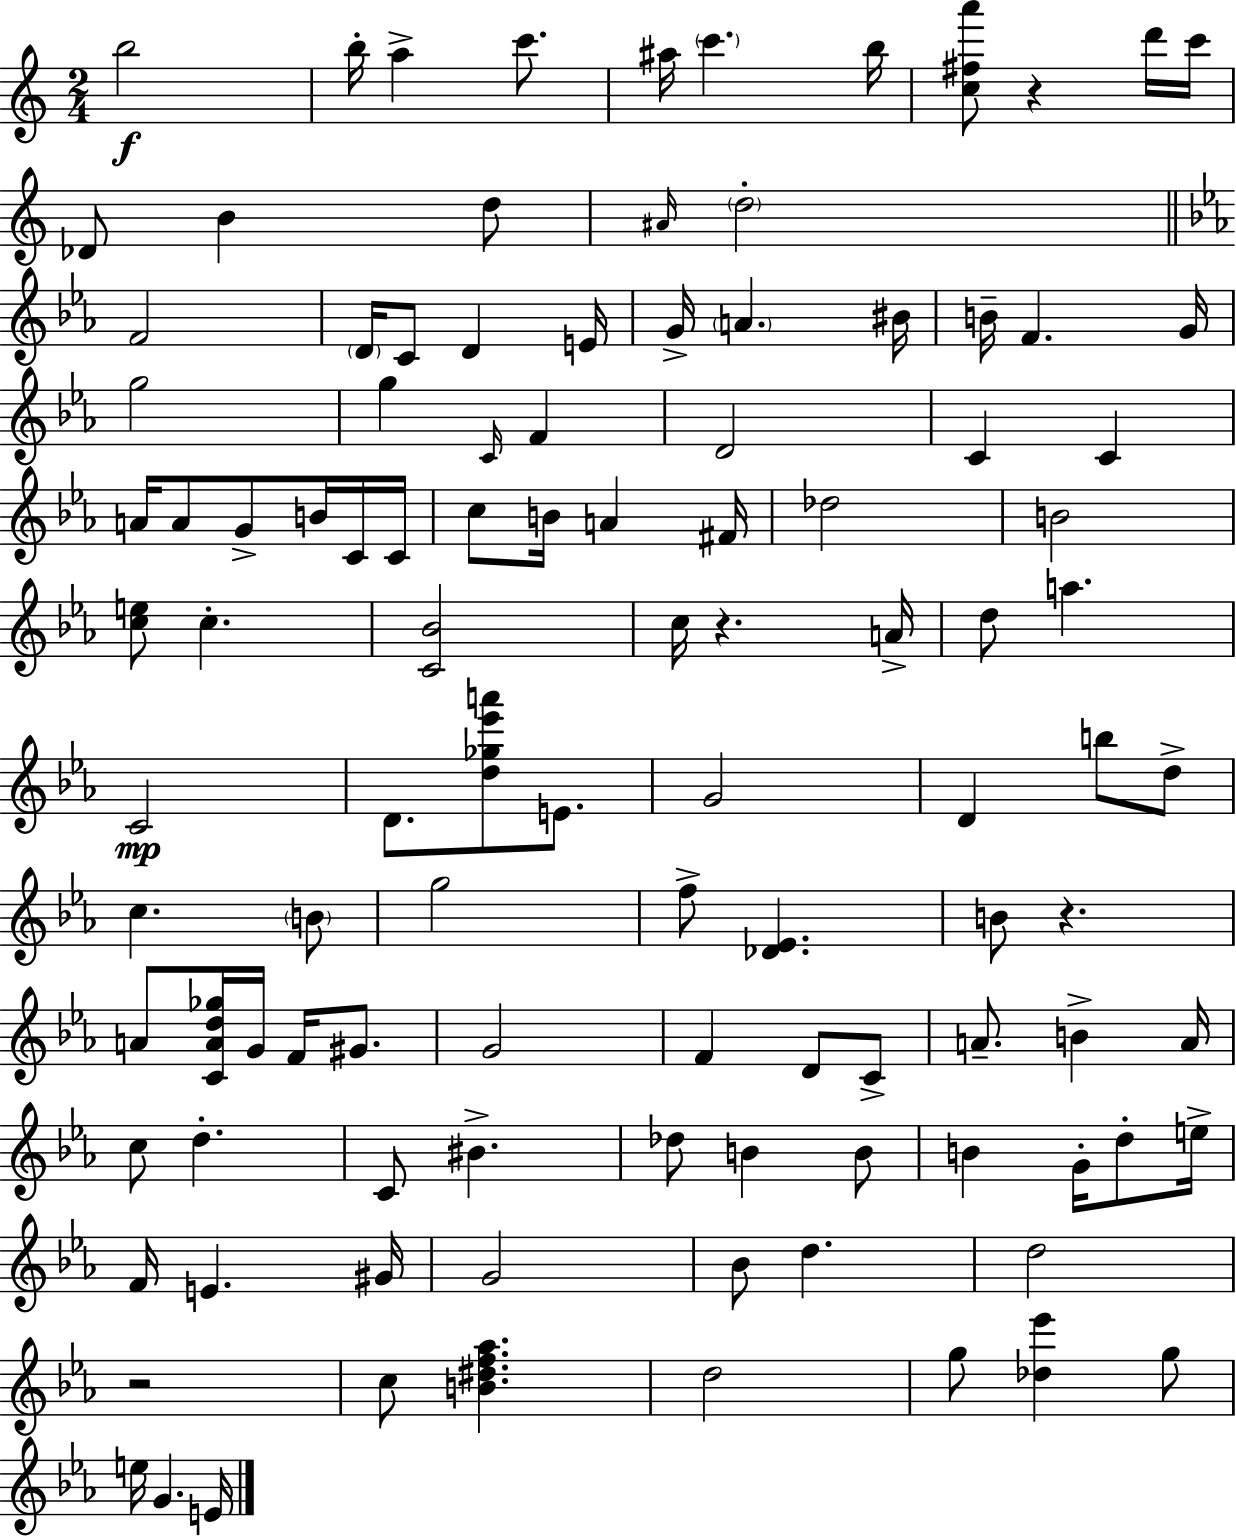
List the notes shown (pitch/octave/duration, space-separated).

B5/h B5/s A5/q C6/e. A#5/s C6/q. B5/s [C5,F#5,A6]/e R/q D6/s C6/s Db4/e B4/q D5/e {A#4/s} D5/h F4/h D4/s C4/e D4/q E4/s G4/s A4/q. B#4/s B4/s F4/q. G4/s G5/h G5/q {C4/s} F4/q D4/h C4/q C4/q A4/s A4/e G4/e B4/s C4/s C4/s C5/e B4/s A4/q F#4/s Db5/h B4/h [C5,E5]/e C5/q. [C4,Bb4]/h C5/s R/q. A4/s D5/e A5/q. C4/h D4/e. [D5,Gb5,Eb6,A6]/e E4/e. G4/h D4/q B5/e D5/e C5/q. B4/e G5/h F5/e [Db4,Eb4]/q. B4/e R/q. A4/e [C4,A4,D5,Gb5]/s G4/s F4/s G#4/e. G4/h F4/q D4/e C4/e A4/e. B4/q A4/s C5/e D5/q. C4/e B#4/q. Db5/e B4/q B4/e B4/q G4/s D5/e E5/s F4/s E4/q. G#4/s G4/h Bb4/e D5/q. D5/h R/h C5/e [B4,D#5,F5,Ab5]/q. D5/h G5/e [Db5,Eb6]/q G5/e E5/s G4/q. E4/s